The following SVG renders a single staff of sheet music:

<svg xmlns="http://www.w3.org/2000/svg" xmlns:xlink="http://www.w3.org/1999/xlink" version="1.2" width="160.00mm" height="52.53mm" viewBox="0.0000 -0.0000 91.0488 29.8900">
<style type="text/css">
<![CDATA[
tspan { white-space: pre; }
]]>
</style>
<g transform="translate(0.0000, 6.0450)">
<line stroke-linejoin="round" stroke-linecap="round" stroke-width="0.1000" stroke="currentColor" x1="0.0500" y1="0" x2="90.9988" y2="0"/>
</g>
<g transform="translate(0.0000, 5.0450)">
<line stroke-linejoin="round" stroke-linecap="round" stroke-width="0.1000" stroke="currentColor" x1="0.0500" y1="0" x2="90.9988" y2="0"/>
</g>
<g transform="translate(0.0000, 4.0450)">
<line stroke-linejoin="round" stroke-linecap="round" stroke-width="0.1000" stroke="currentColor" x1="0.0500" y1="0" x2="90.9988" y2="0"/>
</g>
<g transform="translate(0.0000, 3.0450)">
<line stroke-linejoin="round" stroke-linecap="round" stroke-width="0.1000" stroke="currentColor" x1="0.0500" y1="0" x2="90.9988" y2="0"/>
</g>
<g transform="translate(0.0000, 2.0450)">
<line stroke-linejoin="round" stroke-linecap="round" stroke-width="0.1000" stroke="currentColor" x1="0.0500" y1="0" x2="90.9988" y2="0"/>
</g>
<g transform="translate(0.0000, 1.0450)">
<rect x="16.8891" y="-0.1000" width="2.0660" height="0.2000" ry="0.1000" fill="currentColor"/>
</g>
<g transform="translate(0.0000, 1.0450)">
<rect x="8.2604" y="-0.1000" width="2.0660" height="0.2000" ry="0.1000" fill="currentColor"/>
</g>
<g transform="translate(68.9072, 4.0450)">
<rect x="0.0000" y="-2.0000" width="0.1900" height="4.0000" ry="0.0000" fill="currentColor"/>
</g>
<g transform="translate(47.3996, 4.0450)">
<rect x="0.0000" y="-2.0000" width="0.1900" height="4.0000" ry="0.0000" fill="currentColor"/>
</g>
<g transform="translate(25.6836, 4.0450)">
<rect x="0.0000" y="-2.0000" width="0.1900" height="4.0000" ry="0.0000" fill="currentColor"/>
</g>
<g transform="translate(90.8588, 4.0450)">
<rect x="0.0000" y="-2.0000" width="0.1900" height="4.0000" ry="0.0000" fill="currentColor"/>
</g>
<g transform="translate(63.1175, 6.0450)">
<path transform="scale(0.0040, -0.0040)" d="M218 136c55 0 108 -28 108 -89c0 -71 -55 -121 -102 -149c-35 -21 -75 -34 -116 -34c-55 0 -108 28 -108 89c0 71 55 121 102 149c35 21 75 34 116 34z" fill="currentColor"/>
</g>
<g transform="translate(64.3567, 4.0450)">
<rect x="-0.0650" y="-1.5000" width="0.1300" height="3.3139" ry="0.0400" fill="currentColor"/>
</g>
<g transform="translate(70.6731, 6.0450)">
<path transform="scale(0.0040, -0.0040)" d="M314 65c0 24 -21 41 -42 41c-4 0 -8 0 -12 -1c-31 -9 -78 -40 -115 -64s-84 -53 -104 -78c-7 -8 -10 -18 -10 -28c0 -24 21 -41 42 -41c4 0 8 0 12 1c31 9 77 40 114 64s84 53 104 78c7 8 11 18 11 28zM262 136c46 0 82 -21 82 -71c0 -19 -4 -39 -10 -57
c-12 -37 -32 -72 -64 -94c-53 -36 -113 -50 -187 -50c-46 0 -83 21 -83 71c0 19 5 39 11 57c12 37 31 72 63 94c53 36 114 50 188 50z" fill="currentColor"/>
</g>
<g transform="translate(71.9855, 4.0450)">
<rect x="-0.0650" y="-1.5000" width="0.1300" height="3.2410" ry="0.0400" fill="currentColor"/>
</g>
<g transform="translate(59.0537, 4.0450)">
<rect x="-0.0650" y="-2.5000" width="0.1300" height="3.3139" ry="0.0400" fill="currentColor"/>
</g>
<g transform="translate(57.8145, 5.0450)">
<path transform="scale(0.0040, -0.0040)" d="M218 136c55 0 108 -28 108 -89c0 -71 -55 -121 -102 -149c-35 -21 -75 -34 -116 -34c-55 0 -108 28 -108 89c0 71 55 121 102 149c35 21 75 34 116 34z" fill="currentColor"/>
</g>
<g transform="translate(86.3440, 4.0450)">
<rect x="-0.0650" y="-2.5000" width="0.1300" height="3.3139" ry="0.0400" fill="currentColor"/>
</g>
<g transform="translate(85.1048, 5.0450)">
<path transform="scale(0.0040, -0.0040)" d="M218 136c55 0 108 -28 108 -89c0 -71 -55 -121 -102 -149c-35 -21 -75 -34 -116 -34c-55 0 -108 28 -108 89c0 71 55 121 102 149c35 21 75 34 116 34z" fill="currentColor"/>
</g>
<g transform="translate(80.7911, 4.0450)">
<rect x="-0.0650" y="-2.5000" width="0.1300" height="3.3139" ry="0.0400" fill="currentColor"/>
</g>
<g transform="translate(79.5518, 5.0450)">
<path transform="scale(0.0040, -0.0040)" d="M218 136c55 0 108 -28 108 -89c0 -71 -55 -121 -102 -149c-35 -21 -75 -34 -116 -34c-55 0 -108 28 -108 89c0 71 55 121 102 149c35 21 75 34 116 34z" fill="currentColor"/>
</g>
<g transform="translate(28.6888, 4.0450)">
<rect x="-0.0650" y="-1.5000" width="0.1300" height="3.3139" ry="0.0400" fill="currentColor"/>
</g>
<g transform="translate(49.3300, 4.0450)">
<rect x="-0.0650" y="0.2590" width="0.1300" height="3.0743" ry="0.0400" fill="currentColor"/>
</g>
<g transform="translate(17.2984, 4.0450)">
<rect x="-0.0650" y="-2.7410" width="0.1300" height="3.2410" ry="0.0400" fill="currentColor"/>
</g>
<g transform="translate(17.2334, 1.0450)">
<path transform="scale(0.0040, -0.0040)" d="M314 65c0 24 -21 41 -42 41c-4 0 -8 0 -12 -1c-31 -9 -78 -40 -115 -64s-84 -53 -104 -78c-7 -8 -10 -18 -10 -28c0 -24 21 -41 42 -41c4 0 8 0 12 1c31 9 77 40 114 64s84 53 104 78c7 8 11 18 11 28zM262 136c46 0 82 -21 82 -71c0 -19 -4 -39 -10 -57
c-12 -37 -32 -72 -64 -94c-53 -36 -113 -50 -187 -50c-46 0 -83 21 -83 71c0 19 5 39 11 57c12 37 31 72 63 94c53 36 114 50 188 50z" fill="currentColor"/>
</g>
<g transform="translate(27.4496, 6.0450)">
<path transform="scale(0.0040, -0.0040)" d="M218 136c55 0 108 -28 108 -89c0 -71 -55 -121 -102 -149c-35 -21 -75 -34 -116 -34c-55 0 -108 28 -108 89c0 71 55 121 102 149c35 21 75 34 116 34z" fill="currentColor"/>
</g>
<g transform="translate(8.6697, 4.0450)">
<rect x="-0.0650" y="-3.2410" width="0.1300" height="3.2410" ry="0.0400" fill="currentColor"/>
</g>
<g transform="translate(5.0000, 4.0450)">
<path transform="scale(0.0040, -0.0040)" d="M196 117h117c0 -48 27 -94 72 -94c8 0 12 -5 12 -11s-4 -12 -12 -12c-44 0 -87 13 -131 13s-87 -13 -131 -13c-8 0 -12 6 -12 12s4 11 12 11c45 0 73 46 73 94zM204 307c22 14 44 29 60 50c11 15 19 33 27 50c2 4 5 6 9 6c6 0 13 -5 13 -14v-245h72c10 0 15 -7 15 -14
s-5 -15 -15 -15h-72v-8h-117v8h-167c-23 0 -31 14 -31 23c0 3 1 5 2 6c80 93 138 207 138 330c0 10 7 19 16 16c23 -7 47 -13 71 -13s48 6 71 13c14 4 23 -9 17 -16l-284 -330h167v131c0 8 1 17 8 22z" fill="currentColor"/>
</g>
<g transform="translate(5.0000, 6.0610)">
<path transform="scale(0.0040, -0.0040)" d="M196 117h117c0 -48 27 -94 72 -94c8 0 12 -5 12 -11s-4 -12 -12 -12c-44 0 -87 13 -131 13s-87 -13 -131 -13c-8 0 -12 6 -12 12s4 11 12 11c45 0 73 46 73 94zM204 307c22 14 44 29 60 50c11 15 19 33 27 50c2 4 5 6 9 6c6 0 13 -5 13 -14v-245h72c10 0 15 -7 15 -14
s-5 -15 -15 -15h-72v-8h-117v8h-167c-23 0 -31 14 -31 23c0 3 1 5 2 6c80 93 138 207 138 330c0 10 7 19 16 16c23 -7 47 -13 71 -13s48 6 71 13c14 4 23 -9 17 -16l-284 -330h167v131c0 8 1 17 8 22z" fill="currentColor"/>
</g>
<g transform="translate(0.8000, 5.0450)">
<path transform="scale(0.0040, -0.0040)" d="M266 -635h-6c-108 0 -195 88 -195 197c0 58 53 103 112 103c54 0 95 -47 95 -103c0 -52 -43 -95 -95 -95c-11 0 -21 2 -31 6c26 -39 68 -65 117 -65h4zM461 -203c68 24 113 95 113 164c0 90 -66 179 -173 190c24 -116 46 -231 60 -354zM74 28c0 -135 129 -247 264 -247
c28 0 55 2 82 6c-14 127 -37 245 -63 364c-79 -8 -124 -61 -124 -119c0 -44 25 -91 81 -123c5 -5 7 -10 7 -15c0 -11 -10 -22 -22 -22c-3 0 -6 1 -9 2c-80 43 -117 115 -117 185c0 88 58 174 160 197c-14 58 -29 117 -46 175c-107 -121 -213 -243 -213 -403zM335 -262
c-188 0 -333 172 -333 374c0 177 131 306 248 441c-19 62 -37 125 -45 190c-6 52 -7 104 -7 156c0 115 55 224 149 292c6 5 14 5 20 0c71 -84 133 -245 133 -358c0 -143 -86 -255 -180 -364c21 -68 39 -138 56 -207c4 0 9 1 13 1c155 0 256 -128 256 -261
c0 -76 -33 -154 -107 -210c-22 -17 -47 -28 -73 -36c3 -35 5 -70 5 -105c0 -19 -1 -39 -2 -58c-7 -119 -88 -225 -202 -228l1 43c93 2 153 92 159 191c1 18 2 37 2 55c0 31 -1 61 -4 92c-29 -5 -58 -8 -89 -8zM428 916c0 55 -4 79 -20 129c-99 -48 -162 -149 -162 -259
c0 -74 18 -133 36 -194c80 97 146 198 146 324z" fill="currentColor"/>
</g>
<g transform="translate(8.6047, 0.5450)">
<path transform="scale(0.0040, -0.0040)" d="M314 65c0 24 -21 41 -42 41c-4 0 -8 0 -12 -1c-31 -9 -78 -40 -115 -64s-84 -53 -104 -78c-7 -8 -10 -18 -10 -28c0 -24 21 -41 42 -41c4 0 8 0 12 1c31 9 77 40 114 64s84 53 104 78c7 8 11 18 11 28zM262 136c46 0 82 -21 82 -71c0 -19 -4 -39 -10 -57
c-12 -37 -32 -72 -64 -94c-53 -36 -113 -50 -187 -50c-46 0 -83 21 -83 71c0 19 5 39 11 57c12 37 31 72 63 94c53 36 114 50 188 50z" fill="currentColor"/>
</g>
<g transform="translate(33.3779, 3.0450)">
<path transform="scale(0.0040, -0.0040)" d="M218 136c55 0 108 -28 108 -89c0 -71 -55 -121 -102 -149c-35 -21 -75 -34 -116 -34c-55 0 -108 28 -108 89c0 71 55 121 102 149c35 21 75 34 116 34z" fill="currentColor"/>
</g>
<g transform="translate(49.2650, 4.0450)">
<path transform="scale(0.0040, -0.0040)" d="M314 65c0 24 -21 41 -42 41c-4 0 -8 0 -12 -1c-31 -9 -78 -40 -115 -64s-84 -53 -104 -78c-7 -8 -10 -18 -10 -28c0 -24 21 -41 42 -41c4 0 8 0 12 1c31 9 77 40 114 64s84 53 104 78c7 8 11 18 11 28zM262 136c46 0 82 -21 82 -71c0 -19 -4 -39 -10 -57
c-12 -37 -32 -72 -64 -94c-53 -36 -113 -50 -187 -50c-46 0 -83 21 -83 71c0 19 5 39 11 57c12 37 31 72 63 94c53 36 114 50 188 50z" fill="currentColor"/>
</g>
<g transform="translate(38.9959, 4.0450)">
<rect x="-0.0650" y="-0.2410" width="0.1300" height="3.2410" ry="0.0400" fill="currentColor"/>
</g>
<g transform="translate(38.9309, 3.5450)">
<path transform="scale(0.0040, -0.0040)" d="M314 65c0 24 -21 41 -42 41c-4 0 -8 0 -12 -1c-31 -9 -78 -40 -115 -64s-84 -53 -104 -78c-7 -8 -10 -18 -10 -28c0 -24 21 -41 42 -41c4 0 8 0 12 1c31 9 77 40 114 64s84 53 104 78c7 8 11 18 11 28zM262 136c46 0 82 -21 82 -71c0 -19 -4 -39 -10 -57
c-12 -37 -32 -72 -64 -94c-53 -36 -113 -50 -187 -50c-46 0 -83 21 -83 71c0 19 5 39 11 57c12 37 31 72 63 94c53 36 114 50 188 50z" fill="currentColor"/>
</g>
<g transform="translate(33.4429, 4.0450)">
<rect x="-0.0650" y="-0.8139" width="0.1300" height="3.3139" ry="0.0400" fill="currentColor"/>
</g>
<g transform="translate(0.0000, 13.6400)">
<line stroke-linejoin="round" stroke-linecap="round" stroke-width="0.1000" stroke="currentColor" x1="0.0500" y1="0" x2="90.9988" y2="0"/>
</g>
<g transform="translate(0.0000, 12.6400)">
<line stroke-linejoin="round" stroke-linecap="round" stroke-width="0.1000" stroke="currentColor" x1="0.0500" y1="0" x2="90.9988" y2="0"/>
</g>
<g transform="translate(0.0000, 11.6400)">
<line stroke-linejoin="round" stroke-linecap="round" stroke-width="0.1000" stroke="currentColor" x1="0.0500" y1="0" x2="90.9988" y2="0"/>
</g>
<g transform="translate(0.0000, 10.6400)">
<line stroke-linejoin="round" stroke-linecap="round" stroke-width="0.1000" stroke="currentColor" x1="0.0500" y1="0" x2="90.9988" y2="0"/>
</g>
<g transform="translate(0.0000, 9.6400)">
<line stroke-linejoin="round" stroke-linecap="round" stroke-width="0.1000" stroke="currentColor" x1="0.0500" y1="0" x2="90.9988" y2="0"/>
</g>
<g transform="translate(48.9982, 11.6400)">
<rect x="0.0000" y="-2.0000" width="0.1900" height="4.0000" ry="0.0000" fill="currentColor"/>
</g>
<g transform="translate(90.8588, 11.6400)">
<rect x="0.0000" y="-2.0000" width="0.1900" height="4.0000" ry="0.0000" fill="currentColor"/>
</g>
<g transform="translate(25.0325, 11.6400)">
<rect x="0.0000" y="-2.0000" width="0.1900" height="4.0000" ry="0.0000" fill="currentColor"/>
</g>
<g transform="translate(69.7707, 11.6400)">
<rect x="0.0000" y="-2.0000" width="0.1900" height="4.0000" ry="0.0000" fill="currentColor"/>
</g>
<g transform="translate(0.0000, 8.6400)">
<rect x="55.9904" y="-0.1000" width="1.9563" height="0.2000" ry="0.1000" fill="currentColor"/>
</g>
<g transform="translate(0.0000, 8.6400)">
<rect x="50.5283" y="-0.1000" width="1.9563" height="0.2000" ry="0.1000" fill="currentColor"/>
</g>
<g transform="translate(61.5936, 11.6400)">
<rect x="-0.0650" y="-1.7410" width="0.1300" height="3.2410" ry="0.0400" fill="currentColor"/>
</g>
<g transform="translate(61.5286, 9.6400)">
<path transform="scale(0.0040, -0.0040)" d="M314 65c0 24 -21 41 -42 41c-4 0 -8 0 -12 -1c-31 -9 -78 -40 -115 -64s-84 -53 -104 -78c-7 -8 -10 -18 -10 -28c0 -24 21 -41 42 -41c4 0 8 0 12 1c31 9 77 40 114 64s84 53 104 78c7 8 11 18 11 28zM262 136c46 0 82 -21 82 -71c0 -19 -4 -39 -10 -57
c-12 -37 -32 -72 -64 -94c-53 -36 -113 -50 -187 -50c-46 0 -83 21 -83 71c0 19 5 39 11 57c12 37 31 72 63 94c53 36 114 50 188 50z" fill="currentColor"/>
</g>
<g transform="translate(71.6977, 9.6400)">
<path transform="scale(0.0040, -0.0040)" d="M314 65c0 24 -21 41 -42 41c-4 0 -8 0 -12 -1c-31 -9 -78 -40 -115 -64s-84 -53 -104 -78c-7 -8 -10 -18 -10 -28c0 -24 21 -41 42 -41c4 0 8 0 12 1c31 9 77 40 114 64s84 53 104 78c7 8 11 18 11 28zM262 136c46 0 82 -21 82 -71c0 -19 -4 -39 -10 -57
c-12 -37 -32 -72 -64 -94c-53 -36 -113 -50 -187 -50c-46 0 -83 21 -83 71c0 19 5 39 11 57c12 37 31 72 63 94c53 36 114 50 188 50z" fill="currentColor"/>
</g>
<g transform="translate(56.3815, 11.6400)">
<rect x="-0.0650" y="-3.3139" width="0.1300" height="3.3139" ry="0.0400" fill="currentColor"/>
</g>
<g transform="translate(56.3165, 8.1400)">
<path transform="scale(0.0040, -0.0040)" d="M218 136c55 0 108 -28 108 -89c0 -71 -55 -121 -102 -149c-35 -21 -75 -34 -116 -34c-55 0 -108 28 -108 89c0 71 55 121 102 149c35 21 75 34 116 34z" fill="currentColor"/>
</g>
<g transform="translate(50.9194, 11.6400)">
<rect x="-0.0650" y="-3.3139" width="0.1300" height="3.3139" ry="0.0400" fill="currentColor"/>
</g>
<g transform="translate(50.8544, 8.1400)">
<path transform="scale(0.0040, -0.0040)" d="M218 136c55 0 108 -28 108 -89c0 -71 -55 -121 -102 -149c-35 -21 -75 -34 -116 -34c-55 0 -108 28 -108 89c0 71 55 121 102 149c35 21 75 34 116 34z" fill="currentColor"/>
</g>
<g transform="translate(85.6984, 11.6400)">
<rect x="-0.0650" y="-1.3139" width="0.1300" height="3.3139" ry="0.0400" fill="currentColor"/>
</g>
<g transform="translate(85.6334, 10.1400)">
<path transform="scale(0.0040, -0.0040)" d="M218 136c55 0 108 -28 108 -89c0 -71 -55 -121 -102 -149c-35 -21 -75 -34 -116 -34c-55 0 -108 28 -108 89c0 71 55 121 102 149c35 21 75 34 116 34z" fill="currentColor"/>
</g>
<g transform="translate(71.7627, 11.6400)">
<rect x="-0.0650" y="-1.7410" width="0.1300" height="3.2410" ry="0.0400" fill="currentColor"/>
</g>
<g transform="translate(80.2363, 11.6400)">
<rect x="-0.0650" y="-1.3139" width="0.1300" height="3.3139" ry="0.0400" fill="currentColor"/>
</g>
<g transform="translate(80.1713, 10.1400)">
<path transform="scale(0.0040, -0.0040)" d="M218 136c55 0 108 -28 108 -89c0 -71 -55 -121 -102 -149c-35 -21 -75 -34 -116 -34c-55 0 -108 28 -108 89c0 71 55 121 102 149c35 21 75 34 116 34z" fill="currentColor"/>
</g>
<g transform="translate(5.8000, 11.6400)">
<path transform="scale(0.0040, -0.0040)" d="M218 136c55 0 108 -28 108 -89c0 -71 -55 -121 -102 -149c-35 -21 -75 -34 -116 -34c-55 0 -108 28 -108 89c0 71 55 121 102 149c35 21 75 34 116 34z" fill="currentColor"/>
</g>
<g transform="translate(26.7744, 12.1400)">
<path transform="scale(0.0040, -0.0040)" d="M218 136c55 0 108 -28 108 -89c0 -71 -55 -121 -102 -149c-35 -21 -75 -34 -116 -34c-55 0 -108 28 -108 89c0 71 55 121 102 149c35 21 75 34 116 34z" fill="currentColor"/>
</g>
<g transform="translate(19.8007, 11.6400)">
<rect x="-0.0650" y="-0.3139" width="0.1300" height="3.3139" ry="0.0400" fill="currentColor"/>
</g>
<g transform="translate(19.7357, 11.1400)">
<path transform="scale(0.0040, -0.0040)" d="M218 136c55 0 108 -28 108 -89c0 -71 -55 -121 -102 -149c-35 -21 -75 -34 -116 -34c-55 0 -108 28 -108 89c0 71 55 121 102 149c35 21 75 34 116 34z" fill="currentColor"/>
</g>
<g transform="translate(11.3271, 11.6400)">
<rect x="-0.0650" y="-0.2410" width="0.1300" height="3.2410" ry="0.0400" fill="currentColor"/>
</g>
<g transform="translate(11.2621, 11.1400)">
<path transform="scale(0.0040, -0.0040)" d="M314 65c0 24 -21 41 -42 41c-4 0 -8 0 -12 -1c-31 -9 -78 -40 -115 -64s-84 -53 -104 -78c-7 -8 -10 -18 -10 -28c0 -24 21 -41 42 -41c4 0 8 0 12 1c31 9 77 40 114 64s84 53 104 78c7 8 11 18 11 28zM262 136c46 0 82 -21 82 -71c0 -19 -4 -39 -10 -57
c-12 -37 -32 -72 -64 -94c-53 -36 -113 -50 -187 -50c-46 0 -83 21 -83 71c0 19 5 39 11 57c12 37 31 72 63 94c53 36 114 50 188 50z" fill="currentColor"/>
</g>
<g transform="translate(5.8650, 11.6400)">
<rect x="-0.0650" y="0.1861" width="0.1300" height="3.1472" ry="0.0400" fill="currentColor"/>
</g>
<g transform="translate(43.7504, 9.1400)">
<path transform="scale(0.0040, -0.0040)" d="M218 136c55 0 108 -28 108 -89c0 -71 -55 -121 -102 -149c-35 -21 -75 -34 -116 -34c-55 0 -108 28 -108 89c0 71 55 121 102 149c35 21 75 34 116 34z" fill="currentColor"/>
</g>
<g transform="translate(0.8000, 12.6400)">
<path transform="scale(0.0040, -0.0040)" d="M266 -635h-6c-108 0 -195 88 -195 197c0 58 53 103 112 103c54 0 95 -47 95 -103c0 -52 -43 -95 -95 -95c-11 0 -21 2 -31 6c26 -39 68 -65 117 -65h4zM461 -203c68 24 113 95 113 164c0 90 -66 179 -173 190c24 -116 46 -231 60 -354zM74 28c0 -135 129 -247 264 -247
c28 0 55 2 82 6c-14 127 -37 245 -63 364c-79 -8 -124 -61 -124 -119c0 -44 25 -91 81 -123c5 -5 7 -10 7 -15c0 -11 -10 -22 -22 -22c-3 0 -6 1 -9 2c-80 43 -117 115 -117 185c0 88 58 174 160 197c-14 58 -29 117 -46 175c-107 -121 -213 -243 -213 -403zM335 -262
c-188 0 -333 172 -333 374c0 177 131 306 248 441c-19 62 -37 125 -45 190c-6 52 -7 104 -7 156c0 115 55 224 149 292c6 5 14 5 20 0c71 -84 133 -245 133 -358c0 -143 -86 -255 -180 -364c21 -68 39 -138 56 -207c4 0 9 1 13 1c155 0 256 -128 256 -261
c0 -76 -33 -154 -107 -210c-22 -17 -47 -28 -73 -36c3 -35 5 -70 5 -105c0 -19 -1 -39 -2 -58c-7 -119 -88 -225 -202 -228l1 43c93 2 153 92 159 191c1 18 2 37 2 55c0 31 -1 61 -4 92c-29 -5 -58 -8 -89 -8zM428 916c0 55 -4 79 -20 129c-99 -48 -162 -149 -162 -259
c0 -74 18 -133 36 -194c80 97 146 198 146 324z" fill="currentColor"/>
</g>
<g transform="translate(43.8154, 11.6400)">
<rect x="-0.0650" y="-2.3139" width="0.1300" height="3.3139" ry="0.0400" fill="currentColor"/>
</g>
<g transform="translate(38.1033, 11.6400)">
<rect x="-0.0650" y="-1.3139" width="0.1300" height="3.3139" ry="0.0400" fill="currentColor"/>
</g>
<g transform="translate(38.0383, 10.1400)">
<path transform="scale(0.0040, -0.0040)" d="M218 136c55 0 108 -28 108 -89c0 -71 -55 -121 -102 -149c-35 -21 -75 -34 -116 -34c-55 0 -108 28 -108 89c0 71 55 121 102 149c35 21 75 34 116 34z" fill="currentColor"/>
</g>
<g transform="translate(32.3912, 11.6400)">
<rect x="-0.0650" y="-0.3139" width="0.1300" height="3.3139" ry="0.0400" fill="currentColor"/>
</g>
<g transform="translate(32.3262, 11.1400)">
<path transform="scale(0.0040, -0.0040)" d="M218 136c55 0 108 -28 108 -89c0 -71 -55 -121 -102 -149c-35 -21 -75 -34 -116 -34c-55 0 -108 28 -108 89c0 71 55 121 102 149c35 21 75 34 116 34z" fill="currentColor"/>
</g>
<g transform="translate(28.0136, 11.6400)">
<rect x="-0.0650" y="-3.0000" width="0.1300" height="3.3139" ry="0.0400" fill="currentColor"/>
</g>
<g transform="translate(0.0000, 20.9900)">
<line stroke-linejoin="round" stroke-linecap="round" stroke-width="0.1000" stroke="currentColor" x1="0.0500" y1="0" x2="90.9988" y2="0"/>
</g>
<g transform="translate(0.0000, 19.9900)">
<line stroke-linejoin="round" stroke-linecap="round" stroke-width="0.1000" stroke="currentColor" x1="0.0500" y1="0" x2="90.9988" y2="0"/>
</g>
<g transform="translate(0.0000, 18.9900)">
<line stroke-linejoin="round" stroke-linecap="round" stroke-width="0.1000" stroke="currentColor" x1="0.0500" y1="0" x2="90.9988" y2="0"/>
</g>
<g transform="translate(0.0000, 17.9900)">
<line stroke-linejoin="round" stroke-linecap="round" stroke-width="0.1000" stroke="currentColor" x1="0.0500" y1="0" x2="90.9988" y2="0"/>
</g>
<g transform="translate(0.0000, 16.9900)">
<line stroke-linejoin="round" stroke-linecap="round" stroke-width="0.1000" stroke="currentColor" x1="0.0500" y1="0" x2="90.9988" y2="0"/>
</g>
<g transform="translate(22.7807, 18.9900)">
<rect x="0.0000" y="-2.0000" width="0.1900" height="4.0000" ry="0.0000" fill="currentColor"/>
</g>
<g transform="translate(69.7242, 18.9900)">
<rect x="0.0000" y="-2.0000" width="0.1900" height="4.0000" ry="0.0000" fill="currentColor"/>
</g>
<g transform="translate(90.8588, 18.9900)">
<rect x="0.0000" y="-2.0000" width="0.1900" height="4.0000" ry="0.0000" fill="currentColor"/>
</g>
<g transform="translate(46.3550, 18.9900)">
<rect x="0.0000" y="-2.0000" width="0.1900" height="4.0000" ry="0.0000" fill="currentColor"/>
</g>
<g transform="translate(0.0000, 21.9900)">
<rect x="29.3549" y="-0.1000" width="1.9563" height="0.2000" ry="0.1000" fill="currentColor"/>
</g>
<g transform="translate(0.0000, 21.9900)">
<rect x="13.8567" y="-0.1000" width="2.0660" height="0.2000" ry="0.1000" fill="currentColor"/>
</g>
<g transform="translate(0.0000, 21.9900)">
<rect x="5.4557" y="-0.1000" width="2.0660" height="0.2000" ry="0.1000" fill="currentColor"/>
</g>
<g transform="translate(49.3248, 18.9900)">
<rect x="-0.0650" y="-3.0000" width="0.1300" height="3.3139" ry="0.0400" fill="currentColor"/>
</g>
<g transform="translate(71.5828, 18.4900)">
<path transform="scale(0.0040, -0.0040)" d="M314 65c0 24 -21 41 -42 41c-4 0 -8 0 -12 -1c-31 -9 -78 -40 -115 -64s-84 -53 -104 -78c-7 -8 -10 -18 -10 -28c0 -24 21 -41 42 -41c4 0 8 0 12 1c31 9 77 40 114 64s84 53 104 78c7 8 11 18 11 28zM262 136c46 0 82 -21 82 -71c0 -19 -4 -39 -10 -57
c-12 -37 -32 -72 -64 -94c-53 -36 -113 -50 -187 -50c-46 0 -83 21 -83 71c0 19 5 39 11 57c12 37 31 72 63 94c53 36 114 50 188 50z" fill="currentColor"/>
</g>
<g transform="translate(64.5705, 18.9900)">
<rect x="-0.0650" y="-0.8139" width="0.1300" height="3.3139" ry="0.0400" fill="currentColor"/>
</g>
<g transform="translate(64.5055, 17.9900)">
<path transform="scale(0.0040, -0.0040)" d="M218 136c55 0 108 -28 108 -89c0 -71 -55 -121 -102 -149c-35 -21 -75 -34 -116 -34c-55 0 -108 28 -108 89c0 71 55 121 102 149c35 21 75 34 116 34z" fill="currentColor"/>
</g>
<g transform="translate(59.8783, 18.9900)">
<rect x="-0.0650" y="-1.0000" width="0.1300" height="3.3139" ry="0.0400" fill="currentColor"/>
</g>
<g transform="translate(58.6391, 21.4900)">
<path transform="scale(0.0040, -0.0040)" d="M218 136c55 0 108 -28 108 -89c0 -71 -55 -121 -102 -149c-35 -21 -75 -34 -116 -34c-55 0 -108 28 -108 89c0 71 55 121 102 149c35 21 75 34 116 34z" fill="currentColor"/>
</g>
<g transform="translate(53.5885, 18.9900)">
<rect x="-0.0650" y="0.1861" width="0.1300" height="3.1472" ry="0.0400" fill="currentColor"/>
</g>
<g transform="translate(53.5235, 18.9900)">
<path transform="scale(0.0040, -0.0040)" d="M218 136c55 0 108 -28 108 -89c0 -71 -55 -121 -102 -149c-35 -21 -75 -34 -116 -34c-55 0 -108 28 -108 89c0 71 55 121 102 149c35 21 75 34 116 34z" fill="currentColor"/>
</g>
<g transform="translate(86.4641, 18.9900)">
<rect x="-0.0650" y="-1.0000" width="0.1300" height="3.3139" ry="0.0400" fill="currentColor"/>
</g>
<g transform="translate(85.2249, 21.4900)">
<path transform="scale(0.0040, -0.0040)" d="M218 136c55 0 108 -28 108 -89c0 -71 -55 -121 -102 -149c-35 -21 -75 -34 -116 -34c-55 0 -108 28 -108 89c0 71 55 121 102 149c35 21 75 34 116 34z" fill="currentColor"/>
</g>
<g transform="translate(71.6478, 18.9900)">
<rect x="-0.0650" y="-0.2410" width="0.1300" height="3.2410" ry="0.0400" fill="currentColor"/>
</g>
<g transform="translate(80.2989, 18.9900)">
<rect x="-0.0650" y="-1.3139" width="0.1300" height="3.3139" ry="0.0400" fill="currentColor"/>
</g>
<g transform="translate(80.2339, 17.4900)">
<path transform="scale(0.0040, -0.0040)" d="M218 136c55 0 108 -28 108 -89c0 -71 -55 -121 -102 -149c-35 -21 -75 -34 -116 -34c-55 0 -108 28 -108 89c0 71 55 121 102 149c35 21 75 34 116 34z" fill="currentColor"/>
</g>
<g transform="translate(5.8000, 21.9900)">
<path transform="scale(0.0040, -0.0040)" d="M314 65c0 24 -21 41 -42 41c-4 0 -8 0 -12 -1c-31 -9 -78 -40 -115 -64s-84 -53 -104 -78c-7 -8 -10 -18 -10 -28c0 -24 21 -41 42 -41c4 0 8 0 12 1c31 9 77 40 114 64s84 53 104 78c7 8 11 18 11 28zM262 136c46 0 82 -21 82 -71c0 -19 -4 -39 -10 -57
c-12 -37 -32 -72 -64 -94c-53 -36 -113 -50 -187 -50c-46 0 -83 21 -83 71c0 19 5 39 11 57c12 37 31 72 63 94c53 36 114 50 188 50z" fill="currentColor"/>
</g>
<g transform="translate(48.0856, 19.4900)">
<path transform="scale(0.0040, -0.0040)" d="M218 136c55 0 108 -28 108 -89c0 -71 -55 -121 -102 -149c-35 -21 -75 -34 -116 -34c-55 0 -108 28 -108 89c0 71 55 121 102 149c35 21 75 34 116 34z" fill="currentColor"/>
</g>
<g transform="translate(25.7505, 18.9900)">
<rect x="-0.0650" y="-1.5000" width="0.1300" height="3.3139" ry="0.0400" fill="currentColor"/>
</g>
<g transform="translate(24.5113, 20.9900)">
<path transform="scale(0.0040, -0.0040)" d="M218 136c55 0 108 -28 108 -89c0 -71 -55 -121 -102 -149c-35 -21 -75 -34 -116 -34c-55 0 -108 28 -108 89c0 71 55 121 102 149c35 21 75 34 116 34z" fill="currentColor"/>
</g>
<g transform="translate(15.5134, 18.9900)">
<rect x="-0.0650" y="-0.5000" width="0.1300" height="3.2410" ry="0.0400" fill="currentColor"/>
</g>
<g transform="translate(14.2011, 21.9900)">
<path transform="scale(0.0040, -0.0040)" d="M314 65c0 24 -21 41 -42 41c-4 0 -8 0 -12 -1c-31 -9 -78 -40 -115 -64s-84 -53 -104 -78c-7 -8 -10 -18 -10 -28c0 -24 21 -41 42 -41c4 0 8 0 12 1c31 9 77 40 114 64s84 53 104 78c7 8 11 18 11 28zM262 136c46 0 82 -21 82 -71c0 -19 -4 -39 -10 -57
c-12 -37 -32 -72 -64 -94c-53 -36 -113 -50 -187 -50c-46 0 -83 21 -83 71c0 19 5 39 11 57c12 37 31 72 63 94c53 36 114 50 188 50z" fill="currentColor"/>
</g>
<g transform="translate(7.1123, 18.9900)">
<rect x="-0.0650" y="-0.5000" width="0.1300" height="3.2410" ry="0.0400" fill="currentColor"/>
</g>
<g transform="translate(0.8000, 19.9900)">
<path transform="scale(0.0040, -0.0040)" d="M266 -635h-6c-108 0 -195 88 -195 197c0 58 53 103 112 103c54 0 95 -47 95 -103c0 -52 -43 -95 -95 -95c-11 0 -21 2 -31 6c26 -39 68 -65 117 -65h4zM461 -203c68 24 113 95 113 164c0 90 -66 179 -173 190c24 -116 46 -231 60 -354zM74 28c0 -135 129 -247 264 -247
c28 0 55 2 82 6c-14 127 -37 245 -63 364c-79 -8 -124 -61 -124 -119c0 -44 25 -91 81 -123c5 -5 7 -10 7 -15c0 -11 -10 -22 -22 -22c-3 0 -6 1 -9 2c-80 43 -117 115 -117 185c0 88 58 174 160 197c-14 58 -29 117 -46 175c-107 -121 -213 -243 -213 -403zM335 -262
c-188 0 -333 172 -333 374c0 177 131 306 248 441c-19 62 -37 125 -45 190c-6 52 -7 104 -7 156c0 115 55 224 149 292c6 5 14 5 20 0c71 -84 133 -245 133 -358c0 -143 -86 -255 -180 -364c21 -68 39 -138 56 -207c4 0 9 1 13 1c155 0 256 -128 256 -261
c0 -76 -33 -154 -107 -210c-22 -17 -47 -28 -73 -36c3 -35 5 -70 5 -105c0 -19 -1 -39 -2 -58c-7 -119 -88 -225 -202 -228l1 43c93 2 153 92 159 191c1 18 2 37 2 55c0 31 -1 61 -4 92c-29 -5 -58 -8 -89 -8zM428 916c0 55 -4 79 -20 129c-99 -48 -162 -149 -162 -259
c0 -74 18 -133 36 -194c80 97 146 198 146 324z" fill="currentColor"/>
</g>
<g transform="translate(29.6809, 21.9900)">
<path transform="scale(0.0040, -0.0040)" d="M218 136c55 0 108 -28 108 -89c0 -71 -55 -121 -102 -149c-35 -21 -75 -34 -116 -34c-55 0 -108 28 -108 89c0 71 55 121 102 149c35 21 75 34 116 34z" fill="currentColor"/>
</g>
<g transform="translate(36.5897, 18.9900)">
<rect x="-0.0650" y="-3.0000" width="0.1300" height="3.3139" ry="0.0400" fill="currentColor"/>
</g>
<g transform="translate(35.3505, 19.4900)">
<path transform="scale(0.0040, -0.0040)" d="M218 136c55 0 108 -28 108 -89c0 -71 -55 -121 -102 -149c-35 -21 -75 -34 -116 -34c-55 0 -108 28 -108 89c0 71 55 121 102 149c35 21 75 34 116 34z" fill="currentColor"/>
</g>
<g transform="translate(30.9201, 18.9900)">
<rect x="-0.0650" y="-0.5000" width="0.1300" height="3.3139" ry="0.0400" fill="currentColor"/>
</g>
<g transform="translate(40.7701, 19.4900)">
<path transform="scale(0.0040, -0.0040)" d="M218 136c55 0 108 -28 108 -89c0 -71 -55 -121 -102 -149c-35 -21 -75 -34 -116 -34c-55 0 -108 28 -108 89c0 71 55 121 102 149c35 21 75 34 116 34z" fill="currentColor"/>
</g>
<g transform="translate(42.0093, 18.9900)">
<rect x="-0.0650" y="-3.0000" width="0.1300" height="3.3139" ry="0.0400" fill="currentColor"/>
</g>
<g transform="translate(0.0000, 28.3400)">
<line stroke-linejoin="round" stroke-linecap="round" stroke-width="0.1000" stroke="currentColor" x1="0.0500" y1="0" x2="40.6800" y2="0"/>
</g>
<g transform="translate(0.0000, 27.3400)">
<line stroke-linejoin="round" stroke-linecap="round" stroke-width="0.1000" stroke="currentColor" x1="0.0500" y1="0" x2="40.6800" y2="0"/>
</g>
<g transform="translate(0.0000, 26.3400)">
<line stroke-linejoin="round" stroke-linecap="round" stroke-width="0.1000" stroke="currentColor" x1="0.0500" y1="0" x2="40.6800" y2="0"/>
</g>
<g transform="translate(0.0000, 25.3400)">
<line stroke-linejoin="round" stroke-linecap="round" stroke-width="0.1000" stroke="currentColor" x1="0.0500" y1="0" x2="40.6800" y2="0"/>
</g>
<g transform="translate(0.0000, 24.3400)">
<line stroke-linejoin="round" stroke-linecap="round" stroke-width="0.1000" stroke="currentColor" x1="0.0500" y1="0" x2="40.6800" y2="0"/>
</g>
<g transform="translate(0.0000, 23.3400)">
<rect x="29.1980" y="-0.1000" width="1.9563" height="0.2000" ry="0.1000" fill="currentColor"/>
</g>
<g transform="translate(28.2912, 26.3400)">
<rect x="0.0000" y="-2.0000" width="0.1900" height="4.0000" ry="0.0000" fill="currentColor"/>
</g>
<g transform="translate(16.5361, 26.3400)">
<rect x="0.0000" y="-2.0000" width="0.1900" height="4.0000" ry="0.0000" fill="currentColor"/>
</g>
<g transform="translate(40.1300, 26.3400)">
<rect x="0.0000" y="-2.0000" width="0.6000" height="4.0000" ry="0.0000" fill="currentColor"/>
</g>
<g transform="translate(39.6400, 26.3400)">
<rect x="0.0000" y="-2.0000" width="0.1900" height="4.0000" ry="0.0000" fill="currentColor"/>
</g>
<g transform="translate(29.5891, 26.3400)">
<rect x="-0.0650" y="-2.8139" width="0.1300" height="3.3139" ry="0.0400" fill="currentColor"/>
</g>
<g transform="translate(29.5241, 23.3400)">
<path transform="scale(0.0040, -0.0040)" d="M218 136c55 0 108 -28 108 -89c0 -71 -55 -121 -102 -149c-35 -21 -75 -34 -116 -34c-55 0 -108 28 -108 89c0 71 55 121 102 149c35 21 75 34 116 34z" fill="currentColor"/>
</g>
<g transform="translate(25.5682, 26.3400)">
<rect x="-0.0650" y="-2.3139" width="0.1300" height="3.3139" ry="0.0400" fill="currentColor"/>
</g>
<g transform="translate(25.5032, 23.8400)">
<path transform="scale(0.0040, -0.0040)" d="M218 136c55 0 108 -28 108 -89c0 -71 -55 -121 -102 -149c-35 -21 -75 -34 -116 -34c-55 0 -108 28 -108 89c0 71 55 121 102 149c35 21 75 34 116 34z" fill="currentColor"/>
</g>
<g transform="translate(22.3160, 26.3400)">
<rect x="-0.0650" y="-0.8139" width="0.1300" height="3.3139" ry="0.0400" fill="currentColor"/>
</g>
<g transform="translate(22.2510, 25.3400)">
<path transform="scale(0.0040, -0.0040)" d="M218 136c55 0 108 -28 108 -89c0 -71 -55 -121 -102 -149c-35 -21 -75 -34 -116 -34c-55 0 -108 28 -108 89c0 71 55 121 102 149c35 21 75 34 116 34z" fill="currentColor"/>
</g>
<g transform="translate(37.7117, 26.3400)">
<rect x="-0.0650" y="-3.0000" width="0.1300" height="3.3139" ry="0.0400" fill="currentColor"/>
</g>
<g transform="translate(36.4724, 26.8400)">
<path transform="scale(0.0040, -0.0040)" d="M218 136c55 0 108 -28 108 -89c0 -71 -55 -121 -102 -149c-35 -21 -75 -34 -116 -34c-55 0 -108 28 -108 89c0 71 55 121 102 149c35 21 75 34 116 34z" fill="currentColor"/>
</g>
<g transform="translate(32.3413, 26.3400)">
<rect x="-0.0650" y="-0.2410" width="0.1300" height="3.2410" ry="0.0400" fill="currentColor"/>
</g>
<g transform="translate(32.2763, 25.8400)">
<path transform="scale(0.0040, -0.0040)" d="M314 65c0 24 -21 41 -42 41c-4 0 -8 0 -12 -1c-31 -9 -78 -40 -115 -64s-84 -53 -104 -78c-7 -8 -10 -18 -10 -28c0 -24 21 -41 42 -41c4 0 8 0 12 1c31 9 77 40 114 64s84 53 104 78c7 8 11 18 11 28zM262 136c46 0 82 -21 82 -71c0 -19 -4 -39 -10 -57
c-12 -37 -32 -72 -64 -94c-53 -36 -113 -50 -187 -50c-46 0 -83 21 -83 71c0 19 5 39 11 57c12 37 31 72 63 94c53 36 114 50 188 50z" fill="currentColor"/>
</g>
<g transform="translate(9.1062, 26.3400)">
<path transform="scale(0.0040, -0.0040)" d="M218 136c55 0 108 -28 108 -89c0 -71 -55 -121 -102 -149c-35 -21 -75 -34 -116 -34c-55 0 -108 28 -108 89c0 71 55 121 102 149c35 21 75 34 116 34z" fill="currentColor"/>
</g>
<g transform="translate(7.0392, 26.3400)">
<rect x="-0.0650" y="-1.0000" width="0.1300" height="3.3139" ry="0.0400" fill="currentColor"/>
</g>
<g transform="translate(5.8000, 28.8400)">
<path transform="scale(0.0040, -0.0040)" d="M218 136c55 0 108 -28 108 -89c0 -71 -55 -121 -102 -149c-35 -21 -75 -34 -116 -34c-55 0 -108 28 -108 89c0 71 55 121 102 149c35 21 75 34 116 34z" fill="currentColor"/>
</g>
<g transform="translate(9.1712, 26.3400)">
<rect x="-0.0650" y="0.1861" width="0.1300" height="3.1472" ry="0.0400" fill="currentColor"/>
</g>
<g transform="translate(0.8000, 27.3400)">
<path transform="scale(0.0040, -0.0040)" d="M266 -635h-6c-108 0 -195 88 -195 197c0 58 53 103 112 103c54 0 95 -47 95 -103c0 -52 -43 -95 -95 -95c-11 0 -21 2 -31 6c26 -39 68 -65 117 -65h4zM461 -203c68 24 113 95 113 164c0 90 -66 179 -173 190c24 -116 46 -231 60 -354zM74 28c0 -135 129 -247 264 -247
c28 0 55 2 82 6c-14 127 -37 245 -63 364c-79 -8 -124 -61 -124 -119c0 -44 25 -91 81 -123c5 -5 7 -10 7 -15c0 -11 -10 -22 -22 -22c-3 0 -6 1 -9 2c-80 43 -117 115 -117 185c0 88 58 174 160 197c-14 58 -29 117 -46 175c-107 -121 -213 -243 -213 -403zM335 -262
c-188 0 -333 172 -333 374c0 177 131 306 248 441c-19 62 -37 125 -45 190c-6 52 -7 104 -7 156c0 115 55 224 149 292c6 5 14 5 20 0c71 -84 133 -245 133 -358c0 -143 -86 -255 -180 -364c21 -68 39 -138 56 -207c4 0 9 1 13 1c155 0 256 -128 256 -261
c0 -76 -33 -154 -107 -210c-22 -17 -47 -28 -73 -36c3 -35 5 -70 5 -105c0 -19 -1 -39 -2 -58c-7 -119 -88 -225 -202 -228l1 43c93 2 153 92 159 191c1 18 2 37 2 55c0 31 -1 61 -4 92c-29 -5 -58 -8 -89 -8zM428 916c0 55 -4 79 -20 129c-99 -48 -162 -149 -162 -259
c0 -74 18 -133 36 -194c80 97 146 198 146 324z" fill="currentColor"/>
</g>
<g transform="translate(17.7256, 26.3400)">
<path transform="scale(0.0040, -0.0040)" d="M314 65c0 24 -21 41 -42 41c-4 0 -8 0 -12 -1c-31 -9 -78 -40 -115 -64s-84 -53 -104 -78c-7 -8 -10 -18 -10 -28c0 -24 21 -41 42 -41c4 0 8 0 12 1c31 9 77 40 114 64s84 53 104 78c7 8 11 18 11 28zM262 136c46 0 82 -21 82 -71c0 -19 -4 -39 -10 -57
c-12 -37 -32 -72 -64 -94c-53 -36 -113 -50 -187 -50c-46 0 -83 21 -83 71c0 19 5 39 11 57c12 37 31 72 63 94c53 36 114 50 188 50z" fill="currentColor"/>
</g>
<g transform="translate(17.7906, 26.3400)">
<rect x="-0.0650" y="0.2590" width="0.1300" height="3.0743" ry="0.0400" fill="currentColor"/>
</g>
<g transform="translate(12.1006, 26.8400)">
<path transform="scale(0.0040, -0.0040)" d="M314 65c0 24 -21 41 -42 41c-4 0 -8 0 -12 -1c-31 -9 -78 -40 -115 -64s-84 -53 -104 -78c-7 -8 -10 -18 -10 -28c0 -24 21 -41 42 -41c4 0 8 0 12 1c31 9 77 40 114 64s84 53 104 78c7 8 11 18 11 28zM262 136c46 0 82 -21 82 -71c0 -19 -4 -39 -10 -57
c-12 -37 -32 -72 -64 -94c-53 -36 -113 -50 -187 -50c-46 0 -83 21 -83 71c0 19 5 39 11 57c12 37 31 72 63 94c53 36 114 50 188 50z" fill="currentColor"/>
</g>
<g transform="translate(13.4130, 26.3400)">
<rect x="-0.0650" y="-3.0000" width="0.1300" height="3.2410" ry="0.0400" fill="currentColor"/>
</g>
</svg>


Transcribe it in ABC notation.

X:1
T:
M:4/4
L:1/8
K:C
b4 a4 | E2 d2 c4 | B4 G2 E2 | E4 G2 G2 |
B2 c4 c2 | A2 c2 e2 g2 | b2 b2 f4 | f4 e2 e2 |
C4 C4 | E2 C2 A2 A2 | A2 B2 D2 d2 | c4 e2 D2 |
D2 B2 A4 | B4 d2 g2 | a2 c4 A2 |]